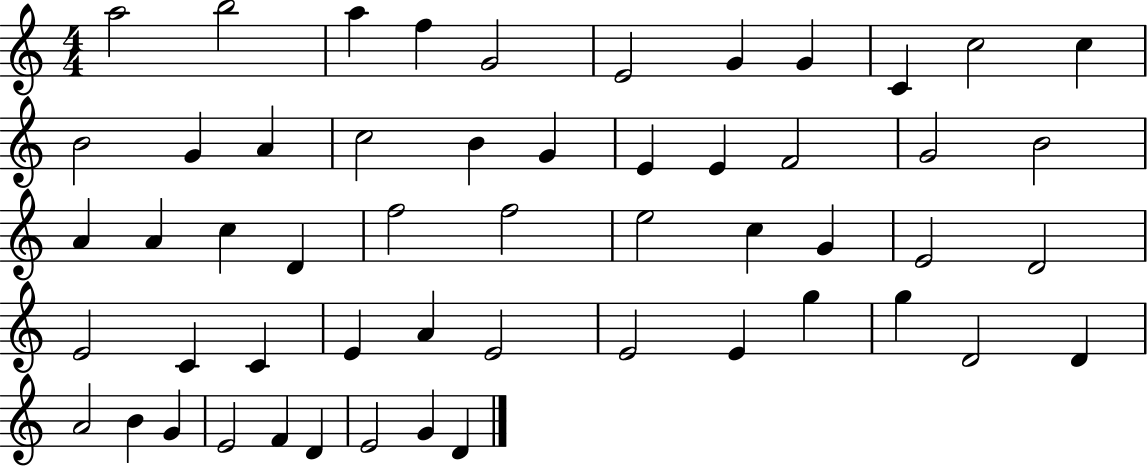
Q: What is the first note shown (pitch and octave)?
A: A5